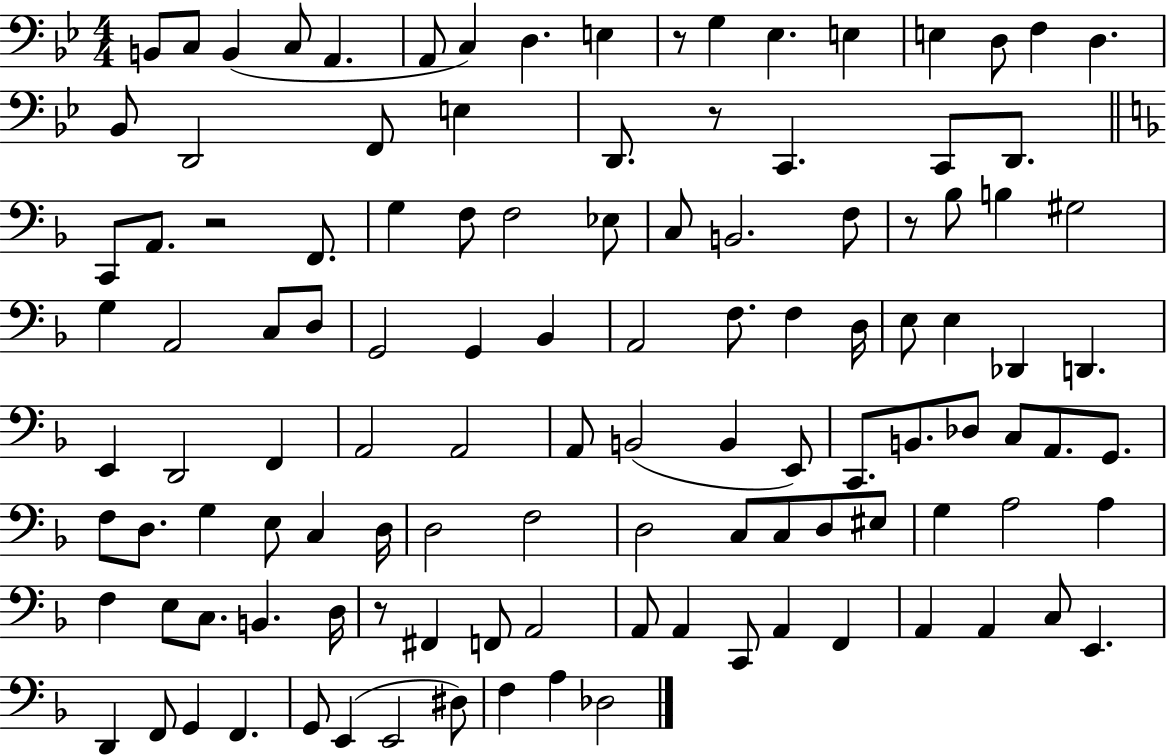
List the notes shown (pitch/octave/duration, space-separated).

B2/e C3/e B2/q C3/e A2/q. A2/e C3/q D3/q. E3/q R/e G3/q Eb3/q. E3/q E3/q D3/e F3/q D3/q. Bb2/e D2/h F2/e E3/q D2/e. R/e C2/q. C2/e D2/e. C2/e A2/e. R/h F2/e. G3/q F3/e F3/h Eb3/e C3/e B2/h. F3/e R/e Bb3/e B3/q G#3/h G3/q A2/h C3/e D3/e G2/h G2/q Bb2/q A2/h F3/e. F3/q D3/s E3/e E3/q Db2/q D2/q. E2/q D2/h F2/q A2/h A2/h A2/e B2/h B2/q E2/e C2/e. B2/e. Db3/e C3/e A2/e. G2/e. F3/e D3/e. G3/q E3/e C3/q D3/s D3/h F3/h D3/h C3/e C3/e D3/e E#3/e G3/q A3/h A3/q F3/q E3/e C3/e. B2/q. D3/s R/e F#2/q F2/e A2/h A2/e A2/q C2/e A2/q F2/q A2/q A2/q C3/e E2/q. D2/q F2/e G2/q F2/q. G2/e E2/q E2/h D#3/e F3/q A3/q Db3/h